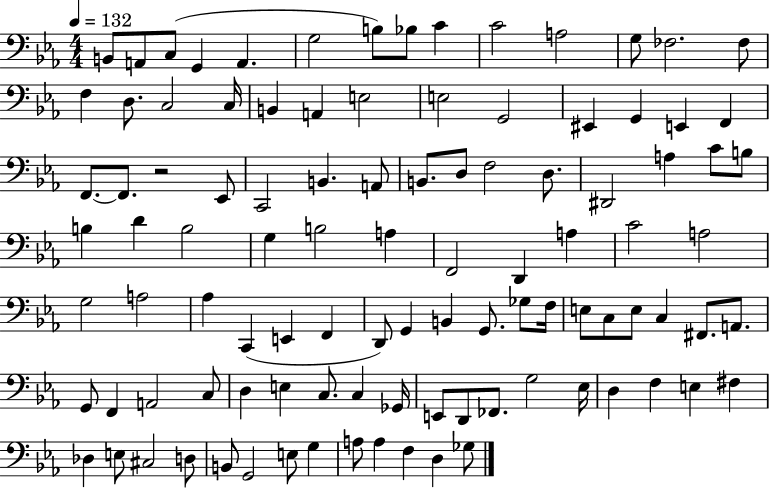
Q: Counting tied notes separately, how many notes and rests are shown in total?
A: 102